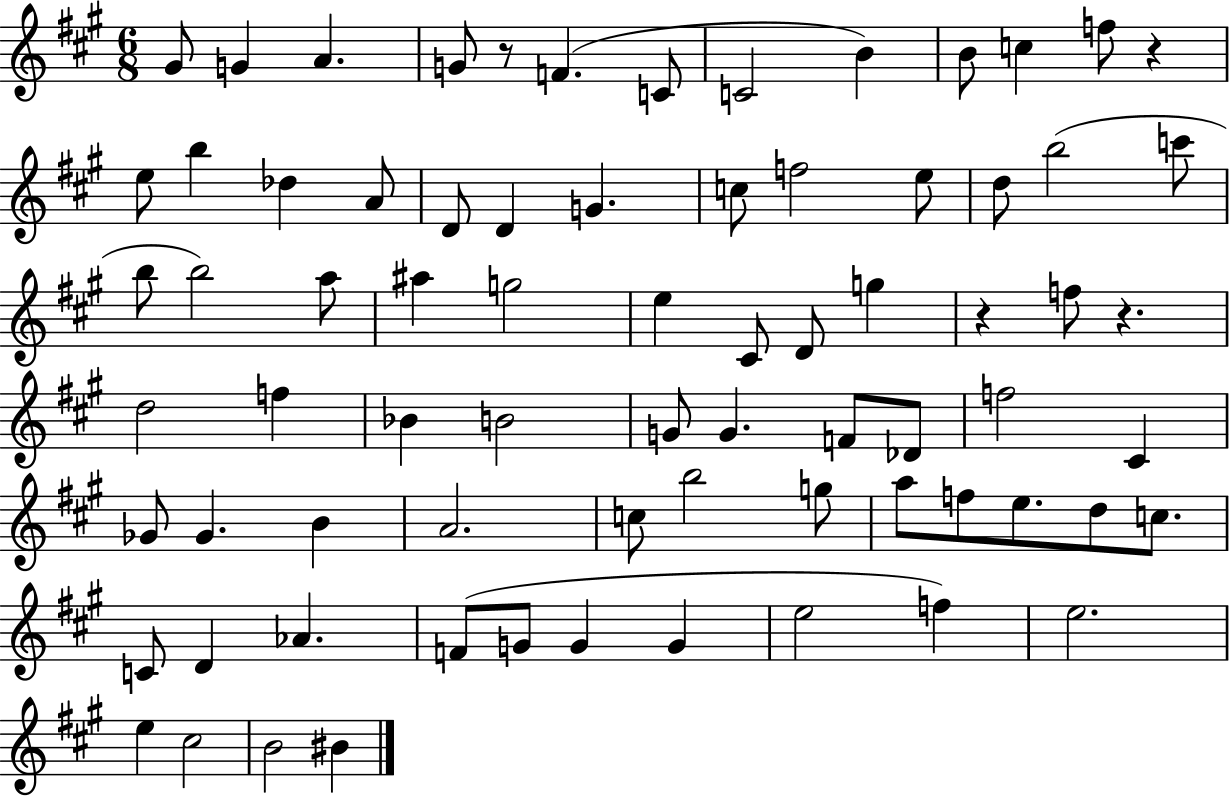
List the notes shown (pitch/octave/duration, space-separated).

G#4/e G4/q A4/q. G4/e R/e F4/q. C4/e C4/h B4/q B4/e C5/q F5/e R/q E5/e B5/q Db5/q A4/e D4/e D4/q G4/q. C5/e F5/h E5/e D5/e B5/h C6/e B5/e B5/h A5/e A#5/q G5/h E5/q C#4/e D4/e G5/q R/q F5/e R/q. D5/h F5/q Bb4/q B4/h G4/e G4/q. F4/e Db4/e F5/h C#4/q Gb4/e Gb4/q. B4/q A4/h. C5/e B5/h G5/e A5/e F5/e E5/e. D5/e C5/e. C4/e D4/q Ab4/q. F4/e G4/e G4/q G4/q E5/h F5/q E5/h. E5/q C#5/h B4/h B#4/q